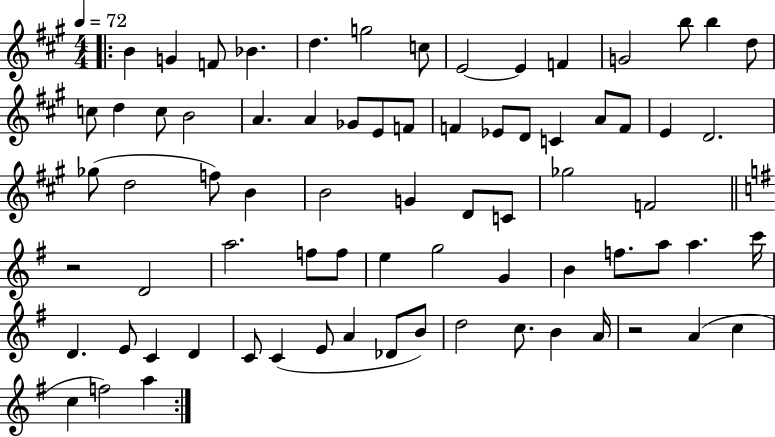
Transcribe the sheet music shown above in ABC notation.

X:1
T:
M:4/4
L:1/8
Q:1/4=72
K:A
|: B2 =G2 =F _B3 | d3 =g4 =c | E4- E2 =F2 | =G4 b b2 d |
=c d2 =c B4 | A3 A2 _G E =F | =F2 _E D =C2 A =F | E2 D6 |
(_g d4 =f) B2 | B4 =G2 D =C | _g4 =F4 ||
K:G
z4 D4 | a6 =f =f | e2 g4 G2 | B2 =f3/2 a a3 c'/2 |
D3 E C2 D2 | C (C2 E A2 _D B) | d4 c3/2 B2 A/2 | z4 (A2 c2 |
c2 =f4) a2 :|